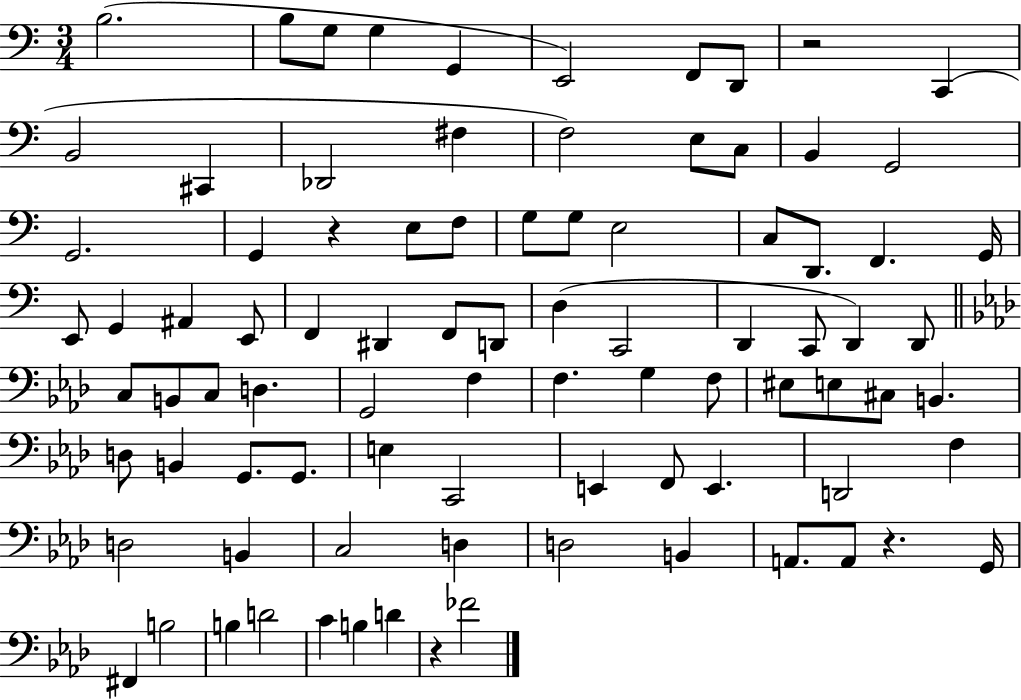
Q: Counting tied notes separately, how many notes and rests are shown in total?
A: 88